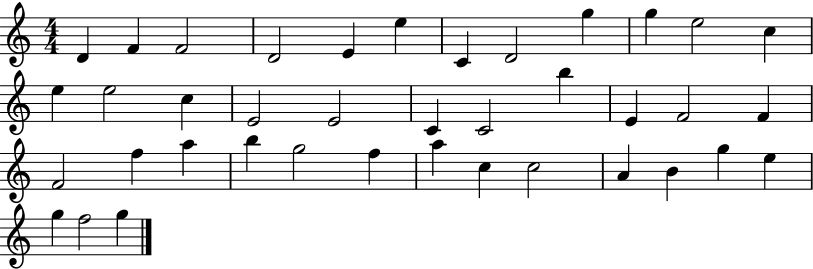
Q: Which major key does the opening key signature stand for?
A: C major